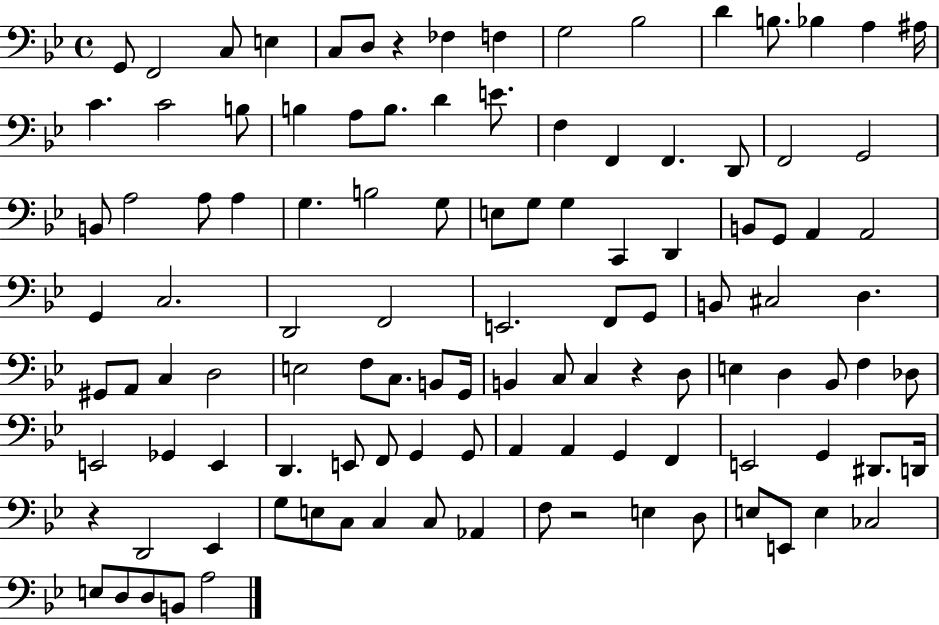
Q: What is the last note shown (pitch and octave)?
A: A3